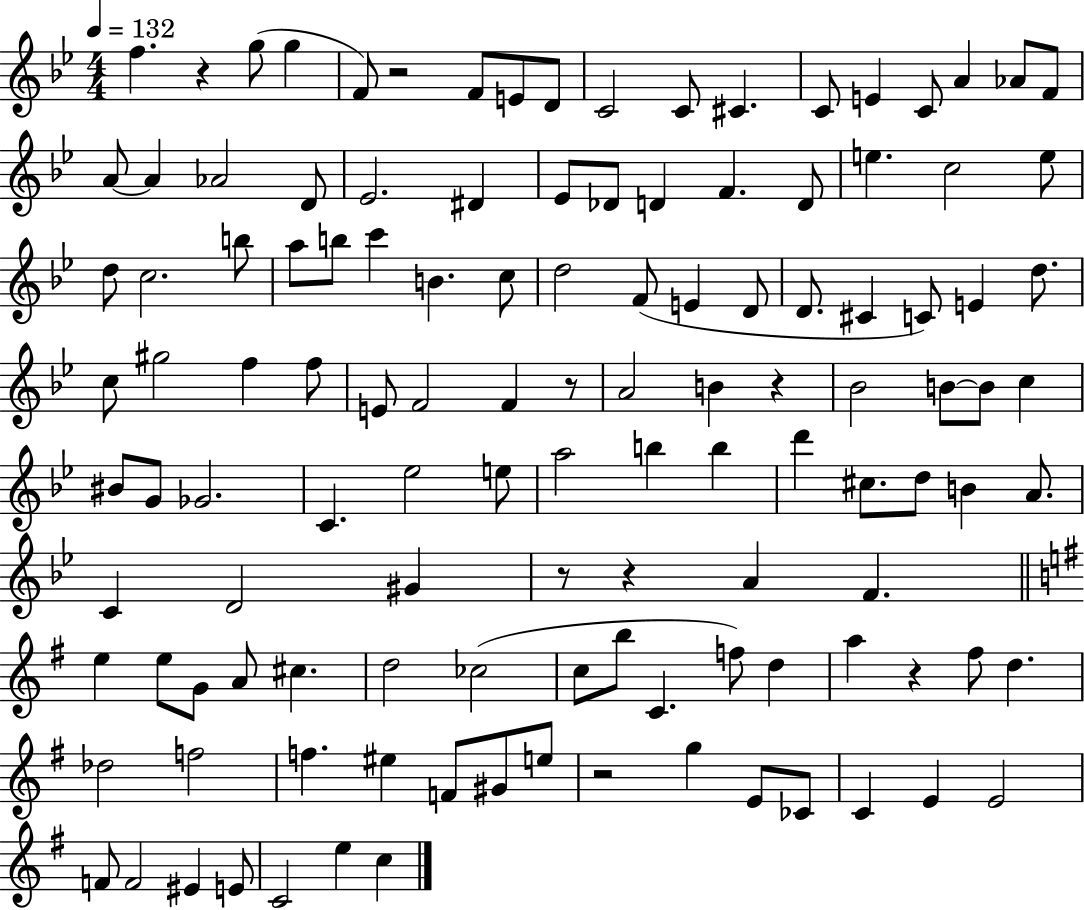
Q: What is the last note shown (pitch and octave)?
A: C5